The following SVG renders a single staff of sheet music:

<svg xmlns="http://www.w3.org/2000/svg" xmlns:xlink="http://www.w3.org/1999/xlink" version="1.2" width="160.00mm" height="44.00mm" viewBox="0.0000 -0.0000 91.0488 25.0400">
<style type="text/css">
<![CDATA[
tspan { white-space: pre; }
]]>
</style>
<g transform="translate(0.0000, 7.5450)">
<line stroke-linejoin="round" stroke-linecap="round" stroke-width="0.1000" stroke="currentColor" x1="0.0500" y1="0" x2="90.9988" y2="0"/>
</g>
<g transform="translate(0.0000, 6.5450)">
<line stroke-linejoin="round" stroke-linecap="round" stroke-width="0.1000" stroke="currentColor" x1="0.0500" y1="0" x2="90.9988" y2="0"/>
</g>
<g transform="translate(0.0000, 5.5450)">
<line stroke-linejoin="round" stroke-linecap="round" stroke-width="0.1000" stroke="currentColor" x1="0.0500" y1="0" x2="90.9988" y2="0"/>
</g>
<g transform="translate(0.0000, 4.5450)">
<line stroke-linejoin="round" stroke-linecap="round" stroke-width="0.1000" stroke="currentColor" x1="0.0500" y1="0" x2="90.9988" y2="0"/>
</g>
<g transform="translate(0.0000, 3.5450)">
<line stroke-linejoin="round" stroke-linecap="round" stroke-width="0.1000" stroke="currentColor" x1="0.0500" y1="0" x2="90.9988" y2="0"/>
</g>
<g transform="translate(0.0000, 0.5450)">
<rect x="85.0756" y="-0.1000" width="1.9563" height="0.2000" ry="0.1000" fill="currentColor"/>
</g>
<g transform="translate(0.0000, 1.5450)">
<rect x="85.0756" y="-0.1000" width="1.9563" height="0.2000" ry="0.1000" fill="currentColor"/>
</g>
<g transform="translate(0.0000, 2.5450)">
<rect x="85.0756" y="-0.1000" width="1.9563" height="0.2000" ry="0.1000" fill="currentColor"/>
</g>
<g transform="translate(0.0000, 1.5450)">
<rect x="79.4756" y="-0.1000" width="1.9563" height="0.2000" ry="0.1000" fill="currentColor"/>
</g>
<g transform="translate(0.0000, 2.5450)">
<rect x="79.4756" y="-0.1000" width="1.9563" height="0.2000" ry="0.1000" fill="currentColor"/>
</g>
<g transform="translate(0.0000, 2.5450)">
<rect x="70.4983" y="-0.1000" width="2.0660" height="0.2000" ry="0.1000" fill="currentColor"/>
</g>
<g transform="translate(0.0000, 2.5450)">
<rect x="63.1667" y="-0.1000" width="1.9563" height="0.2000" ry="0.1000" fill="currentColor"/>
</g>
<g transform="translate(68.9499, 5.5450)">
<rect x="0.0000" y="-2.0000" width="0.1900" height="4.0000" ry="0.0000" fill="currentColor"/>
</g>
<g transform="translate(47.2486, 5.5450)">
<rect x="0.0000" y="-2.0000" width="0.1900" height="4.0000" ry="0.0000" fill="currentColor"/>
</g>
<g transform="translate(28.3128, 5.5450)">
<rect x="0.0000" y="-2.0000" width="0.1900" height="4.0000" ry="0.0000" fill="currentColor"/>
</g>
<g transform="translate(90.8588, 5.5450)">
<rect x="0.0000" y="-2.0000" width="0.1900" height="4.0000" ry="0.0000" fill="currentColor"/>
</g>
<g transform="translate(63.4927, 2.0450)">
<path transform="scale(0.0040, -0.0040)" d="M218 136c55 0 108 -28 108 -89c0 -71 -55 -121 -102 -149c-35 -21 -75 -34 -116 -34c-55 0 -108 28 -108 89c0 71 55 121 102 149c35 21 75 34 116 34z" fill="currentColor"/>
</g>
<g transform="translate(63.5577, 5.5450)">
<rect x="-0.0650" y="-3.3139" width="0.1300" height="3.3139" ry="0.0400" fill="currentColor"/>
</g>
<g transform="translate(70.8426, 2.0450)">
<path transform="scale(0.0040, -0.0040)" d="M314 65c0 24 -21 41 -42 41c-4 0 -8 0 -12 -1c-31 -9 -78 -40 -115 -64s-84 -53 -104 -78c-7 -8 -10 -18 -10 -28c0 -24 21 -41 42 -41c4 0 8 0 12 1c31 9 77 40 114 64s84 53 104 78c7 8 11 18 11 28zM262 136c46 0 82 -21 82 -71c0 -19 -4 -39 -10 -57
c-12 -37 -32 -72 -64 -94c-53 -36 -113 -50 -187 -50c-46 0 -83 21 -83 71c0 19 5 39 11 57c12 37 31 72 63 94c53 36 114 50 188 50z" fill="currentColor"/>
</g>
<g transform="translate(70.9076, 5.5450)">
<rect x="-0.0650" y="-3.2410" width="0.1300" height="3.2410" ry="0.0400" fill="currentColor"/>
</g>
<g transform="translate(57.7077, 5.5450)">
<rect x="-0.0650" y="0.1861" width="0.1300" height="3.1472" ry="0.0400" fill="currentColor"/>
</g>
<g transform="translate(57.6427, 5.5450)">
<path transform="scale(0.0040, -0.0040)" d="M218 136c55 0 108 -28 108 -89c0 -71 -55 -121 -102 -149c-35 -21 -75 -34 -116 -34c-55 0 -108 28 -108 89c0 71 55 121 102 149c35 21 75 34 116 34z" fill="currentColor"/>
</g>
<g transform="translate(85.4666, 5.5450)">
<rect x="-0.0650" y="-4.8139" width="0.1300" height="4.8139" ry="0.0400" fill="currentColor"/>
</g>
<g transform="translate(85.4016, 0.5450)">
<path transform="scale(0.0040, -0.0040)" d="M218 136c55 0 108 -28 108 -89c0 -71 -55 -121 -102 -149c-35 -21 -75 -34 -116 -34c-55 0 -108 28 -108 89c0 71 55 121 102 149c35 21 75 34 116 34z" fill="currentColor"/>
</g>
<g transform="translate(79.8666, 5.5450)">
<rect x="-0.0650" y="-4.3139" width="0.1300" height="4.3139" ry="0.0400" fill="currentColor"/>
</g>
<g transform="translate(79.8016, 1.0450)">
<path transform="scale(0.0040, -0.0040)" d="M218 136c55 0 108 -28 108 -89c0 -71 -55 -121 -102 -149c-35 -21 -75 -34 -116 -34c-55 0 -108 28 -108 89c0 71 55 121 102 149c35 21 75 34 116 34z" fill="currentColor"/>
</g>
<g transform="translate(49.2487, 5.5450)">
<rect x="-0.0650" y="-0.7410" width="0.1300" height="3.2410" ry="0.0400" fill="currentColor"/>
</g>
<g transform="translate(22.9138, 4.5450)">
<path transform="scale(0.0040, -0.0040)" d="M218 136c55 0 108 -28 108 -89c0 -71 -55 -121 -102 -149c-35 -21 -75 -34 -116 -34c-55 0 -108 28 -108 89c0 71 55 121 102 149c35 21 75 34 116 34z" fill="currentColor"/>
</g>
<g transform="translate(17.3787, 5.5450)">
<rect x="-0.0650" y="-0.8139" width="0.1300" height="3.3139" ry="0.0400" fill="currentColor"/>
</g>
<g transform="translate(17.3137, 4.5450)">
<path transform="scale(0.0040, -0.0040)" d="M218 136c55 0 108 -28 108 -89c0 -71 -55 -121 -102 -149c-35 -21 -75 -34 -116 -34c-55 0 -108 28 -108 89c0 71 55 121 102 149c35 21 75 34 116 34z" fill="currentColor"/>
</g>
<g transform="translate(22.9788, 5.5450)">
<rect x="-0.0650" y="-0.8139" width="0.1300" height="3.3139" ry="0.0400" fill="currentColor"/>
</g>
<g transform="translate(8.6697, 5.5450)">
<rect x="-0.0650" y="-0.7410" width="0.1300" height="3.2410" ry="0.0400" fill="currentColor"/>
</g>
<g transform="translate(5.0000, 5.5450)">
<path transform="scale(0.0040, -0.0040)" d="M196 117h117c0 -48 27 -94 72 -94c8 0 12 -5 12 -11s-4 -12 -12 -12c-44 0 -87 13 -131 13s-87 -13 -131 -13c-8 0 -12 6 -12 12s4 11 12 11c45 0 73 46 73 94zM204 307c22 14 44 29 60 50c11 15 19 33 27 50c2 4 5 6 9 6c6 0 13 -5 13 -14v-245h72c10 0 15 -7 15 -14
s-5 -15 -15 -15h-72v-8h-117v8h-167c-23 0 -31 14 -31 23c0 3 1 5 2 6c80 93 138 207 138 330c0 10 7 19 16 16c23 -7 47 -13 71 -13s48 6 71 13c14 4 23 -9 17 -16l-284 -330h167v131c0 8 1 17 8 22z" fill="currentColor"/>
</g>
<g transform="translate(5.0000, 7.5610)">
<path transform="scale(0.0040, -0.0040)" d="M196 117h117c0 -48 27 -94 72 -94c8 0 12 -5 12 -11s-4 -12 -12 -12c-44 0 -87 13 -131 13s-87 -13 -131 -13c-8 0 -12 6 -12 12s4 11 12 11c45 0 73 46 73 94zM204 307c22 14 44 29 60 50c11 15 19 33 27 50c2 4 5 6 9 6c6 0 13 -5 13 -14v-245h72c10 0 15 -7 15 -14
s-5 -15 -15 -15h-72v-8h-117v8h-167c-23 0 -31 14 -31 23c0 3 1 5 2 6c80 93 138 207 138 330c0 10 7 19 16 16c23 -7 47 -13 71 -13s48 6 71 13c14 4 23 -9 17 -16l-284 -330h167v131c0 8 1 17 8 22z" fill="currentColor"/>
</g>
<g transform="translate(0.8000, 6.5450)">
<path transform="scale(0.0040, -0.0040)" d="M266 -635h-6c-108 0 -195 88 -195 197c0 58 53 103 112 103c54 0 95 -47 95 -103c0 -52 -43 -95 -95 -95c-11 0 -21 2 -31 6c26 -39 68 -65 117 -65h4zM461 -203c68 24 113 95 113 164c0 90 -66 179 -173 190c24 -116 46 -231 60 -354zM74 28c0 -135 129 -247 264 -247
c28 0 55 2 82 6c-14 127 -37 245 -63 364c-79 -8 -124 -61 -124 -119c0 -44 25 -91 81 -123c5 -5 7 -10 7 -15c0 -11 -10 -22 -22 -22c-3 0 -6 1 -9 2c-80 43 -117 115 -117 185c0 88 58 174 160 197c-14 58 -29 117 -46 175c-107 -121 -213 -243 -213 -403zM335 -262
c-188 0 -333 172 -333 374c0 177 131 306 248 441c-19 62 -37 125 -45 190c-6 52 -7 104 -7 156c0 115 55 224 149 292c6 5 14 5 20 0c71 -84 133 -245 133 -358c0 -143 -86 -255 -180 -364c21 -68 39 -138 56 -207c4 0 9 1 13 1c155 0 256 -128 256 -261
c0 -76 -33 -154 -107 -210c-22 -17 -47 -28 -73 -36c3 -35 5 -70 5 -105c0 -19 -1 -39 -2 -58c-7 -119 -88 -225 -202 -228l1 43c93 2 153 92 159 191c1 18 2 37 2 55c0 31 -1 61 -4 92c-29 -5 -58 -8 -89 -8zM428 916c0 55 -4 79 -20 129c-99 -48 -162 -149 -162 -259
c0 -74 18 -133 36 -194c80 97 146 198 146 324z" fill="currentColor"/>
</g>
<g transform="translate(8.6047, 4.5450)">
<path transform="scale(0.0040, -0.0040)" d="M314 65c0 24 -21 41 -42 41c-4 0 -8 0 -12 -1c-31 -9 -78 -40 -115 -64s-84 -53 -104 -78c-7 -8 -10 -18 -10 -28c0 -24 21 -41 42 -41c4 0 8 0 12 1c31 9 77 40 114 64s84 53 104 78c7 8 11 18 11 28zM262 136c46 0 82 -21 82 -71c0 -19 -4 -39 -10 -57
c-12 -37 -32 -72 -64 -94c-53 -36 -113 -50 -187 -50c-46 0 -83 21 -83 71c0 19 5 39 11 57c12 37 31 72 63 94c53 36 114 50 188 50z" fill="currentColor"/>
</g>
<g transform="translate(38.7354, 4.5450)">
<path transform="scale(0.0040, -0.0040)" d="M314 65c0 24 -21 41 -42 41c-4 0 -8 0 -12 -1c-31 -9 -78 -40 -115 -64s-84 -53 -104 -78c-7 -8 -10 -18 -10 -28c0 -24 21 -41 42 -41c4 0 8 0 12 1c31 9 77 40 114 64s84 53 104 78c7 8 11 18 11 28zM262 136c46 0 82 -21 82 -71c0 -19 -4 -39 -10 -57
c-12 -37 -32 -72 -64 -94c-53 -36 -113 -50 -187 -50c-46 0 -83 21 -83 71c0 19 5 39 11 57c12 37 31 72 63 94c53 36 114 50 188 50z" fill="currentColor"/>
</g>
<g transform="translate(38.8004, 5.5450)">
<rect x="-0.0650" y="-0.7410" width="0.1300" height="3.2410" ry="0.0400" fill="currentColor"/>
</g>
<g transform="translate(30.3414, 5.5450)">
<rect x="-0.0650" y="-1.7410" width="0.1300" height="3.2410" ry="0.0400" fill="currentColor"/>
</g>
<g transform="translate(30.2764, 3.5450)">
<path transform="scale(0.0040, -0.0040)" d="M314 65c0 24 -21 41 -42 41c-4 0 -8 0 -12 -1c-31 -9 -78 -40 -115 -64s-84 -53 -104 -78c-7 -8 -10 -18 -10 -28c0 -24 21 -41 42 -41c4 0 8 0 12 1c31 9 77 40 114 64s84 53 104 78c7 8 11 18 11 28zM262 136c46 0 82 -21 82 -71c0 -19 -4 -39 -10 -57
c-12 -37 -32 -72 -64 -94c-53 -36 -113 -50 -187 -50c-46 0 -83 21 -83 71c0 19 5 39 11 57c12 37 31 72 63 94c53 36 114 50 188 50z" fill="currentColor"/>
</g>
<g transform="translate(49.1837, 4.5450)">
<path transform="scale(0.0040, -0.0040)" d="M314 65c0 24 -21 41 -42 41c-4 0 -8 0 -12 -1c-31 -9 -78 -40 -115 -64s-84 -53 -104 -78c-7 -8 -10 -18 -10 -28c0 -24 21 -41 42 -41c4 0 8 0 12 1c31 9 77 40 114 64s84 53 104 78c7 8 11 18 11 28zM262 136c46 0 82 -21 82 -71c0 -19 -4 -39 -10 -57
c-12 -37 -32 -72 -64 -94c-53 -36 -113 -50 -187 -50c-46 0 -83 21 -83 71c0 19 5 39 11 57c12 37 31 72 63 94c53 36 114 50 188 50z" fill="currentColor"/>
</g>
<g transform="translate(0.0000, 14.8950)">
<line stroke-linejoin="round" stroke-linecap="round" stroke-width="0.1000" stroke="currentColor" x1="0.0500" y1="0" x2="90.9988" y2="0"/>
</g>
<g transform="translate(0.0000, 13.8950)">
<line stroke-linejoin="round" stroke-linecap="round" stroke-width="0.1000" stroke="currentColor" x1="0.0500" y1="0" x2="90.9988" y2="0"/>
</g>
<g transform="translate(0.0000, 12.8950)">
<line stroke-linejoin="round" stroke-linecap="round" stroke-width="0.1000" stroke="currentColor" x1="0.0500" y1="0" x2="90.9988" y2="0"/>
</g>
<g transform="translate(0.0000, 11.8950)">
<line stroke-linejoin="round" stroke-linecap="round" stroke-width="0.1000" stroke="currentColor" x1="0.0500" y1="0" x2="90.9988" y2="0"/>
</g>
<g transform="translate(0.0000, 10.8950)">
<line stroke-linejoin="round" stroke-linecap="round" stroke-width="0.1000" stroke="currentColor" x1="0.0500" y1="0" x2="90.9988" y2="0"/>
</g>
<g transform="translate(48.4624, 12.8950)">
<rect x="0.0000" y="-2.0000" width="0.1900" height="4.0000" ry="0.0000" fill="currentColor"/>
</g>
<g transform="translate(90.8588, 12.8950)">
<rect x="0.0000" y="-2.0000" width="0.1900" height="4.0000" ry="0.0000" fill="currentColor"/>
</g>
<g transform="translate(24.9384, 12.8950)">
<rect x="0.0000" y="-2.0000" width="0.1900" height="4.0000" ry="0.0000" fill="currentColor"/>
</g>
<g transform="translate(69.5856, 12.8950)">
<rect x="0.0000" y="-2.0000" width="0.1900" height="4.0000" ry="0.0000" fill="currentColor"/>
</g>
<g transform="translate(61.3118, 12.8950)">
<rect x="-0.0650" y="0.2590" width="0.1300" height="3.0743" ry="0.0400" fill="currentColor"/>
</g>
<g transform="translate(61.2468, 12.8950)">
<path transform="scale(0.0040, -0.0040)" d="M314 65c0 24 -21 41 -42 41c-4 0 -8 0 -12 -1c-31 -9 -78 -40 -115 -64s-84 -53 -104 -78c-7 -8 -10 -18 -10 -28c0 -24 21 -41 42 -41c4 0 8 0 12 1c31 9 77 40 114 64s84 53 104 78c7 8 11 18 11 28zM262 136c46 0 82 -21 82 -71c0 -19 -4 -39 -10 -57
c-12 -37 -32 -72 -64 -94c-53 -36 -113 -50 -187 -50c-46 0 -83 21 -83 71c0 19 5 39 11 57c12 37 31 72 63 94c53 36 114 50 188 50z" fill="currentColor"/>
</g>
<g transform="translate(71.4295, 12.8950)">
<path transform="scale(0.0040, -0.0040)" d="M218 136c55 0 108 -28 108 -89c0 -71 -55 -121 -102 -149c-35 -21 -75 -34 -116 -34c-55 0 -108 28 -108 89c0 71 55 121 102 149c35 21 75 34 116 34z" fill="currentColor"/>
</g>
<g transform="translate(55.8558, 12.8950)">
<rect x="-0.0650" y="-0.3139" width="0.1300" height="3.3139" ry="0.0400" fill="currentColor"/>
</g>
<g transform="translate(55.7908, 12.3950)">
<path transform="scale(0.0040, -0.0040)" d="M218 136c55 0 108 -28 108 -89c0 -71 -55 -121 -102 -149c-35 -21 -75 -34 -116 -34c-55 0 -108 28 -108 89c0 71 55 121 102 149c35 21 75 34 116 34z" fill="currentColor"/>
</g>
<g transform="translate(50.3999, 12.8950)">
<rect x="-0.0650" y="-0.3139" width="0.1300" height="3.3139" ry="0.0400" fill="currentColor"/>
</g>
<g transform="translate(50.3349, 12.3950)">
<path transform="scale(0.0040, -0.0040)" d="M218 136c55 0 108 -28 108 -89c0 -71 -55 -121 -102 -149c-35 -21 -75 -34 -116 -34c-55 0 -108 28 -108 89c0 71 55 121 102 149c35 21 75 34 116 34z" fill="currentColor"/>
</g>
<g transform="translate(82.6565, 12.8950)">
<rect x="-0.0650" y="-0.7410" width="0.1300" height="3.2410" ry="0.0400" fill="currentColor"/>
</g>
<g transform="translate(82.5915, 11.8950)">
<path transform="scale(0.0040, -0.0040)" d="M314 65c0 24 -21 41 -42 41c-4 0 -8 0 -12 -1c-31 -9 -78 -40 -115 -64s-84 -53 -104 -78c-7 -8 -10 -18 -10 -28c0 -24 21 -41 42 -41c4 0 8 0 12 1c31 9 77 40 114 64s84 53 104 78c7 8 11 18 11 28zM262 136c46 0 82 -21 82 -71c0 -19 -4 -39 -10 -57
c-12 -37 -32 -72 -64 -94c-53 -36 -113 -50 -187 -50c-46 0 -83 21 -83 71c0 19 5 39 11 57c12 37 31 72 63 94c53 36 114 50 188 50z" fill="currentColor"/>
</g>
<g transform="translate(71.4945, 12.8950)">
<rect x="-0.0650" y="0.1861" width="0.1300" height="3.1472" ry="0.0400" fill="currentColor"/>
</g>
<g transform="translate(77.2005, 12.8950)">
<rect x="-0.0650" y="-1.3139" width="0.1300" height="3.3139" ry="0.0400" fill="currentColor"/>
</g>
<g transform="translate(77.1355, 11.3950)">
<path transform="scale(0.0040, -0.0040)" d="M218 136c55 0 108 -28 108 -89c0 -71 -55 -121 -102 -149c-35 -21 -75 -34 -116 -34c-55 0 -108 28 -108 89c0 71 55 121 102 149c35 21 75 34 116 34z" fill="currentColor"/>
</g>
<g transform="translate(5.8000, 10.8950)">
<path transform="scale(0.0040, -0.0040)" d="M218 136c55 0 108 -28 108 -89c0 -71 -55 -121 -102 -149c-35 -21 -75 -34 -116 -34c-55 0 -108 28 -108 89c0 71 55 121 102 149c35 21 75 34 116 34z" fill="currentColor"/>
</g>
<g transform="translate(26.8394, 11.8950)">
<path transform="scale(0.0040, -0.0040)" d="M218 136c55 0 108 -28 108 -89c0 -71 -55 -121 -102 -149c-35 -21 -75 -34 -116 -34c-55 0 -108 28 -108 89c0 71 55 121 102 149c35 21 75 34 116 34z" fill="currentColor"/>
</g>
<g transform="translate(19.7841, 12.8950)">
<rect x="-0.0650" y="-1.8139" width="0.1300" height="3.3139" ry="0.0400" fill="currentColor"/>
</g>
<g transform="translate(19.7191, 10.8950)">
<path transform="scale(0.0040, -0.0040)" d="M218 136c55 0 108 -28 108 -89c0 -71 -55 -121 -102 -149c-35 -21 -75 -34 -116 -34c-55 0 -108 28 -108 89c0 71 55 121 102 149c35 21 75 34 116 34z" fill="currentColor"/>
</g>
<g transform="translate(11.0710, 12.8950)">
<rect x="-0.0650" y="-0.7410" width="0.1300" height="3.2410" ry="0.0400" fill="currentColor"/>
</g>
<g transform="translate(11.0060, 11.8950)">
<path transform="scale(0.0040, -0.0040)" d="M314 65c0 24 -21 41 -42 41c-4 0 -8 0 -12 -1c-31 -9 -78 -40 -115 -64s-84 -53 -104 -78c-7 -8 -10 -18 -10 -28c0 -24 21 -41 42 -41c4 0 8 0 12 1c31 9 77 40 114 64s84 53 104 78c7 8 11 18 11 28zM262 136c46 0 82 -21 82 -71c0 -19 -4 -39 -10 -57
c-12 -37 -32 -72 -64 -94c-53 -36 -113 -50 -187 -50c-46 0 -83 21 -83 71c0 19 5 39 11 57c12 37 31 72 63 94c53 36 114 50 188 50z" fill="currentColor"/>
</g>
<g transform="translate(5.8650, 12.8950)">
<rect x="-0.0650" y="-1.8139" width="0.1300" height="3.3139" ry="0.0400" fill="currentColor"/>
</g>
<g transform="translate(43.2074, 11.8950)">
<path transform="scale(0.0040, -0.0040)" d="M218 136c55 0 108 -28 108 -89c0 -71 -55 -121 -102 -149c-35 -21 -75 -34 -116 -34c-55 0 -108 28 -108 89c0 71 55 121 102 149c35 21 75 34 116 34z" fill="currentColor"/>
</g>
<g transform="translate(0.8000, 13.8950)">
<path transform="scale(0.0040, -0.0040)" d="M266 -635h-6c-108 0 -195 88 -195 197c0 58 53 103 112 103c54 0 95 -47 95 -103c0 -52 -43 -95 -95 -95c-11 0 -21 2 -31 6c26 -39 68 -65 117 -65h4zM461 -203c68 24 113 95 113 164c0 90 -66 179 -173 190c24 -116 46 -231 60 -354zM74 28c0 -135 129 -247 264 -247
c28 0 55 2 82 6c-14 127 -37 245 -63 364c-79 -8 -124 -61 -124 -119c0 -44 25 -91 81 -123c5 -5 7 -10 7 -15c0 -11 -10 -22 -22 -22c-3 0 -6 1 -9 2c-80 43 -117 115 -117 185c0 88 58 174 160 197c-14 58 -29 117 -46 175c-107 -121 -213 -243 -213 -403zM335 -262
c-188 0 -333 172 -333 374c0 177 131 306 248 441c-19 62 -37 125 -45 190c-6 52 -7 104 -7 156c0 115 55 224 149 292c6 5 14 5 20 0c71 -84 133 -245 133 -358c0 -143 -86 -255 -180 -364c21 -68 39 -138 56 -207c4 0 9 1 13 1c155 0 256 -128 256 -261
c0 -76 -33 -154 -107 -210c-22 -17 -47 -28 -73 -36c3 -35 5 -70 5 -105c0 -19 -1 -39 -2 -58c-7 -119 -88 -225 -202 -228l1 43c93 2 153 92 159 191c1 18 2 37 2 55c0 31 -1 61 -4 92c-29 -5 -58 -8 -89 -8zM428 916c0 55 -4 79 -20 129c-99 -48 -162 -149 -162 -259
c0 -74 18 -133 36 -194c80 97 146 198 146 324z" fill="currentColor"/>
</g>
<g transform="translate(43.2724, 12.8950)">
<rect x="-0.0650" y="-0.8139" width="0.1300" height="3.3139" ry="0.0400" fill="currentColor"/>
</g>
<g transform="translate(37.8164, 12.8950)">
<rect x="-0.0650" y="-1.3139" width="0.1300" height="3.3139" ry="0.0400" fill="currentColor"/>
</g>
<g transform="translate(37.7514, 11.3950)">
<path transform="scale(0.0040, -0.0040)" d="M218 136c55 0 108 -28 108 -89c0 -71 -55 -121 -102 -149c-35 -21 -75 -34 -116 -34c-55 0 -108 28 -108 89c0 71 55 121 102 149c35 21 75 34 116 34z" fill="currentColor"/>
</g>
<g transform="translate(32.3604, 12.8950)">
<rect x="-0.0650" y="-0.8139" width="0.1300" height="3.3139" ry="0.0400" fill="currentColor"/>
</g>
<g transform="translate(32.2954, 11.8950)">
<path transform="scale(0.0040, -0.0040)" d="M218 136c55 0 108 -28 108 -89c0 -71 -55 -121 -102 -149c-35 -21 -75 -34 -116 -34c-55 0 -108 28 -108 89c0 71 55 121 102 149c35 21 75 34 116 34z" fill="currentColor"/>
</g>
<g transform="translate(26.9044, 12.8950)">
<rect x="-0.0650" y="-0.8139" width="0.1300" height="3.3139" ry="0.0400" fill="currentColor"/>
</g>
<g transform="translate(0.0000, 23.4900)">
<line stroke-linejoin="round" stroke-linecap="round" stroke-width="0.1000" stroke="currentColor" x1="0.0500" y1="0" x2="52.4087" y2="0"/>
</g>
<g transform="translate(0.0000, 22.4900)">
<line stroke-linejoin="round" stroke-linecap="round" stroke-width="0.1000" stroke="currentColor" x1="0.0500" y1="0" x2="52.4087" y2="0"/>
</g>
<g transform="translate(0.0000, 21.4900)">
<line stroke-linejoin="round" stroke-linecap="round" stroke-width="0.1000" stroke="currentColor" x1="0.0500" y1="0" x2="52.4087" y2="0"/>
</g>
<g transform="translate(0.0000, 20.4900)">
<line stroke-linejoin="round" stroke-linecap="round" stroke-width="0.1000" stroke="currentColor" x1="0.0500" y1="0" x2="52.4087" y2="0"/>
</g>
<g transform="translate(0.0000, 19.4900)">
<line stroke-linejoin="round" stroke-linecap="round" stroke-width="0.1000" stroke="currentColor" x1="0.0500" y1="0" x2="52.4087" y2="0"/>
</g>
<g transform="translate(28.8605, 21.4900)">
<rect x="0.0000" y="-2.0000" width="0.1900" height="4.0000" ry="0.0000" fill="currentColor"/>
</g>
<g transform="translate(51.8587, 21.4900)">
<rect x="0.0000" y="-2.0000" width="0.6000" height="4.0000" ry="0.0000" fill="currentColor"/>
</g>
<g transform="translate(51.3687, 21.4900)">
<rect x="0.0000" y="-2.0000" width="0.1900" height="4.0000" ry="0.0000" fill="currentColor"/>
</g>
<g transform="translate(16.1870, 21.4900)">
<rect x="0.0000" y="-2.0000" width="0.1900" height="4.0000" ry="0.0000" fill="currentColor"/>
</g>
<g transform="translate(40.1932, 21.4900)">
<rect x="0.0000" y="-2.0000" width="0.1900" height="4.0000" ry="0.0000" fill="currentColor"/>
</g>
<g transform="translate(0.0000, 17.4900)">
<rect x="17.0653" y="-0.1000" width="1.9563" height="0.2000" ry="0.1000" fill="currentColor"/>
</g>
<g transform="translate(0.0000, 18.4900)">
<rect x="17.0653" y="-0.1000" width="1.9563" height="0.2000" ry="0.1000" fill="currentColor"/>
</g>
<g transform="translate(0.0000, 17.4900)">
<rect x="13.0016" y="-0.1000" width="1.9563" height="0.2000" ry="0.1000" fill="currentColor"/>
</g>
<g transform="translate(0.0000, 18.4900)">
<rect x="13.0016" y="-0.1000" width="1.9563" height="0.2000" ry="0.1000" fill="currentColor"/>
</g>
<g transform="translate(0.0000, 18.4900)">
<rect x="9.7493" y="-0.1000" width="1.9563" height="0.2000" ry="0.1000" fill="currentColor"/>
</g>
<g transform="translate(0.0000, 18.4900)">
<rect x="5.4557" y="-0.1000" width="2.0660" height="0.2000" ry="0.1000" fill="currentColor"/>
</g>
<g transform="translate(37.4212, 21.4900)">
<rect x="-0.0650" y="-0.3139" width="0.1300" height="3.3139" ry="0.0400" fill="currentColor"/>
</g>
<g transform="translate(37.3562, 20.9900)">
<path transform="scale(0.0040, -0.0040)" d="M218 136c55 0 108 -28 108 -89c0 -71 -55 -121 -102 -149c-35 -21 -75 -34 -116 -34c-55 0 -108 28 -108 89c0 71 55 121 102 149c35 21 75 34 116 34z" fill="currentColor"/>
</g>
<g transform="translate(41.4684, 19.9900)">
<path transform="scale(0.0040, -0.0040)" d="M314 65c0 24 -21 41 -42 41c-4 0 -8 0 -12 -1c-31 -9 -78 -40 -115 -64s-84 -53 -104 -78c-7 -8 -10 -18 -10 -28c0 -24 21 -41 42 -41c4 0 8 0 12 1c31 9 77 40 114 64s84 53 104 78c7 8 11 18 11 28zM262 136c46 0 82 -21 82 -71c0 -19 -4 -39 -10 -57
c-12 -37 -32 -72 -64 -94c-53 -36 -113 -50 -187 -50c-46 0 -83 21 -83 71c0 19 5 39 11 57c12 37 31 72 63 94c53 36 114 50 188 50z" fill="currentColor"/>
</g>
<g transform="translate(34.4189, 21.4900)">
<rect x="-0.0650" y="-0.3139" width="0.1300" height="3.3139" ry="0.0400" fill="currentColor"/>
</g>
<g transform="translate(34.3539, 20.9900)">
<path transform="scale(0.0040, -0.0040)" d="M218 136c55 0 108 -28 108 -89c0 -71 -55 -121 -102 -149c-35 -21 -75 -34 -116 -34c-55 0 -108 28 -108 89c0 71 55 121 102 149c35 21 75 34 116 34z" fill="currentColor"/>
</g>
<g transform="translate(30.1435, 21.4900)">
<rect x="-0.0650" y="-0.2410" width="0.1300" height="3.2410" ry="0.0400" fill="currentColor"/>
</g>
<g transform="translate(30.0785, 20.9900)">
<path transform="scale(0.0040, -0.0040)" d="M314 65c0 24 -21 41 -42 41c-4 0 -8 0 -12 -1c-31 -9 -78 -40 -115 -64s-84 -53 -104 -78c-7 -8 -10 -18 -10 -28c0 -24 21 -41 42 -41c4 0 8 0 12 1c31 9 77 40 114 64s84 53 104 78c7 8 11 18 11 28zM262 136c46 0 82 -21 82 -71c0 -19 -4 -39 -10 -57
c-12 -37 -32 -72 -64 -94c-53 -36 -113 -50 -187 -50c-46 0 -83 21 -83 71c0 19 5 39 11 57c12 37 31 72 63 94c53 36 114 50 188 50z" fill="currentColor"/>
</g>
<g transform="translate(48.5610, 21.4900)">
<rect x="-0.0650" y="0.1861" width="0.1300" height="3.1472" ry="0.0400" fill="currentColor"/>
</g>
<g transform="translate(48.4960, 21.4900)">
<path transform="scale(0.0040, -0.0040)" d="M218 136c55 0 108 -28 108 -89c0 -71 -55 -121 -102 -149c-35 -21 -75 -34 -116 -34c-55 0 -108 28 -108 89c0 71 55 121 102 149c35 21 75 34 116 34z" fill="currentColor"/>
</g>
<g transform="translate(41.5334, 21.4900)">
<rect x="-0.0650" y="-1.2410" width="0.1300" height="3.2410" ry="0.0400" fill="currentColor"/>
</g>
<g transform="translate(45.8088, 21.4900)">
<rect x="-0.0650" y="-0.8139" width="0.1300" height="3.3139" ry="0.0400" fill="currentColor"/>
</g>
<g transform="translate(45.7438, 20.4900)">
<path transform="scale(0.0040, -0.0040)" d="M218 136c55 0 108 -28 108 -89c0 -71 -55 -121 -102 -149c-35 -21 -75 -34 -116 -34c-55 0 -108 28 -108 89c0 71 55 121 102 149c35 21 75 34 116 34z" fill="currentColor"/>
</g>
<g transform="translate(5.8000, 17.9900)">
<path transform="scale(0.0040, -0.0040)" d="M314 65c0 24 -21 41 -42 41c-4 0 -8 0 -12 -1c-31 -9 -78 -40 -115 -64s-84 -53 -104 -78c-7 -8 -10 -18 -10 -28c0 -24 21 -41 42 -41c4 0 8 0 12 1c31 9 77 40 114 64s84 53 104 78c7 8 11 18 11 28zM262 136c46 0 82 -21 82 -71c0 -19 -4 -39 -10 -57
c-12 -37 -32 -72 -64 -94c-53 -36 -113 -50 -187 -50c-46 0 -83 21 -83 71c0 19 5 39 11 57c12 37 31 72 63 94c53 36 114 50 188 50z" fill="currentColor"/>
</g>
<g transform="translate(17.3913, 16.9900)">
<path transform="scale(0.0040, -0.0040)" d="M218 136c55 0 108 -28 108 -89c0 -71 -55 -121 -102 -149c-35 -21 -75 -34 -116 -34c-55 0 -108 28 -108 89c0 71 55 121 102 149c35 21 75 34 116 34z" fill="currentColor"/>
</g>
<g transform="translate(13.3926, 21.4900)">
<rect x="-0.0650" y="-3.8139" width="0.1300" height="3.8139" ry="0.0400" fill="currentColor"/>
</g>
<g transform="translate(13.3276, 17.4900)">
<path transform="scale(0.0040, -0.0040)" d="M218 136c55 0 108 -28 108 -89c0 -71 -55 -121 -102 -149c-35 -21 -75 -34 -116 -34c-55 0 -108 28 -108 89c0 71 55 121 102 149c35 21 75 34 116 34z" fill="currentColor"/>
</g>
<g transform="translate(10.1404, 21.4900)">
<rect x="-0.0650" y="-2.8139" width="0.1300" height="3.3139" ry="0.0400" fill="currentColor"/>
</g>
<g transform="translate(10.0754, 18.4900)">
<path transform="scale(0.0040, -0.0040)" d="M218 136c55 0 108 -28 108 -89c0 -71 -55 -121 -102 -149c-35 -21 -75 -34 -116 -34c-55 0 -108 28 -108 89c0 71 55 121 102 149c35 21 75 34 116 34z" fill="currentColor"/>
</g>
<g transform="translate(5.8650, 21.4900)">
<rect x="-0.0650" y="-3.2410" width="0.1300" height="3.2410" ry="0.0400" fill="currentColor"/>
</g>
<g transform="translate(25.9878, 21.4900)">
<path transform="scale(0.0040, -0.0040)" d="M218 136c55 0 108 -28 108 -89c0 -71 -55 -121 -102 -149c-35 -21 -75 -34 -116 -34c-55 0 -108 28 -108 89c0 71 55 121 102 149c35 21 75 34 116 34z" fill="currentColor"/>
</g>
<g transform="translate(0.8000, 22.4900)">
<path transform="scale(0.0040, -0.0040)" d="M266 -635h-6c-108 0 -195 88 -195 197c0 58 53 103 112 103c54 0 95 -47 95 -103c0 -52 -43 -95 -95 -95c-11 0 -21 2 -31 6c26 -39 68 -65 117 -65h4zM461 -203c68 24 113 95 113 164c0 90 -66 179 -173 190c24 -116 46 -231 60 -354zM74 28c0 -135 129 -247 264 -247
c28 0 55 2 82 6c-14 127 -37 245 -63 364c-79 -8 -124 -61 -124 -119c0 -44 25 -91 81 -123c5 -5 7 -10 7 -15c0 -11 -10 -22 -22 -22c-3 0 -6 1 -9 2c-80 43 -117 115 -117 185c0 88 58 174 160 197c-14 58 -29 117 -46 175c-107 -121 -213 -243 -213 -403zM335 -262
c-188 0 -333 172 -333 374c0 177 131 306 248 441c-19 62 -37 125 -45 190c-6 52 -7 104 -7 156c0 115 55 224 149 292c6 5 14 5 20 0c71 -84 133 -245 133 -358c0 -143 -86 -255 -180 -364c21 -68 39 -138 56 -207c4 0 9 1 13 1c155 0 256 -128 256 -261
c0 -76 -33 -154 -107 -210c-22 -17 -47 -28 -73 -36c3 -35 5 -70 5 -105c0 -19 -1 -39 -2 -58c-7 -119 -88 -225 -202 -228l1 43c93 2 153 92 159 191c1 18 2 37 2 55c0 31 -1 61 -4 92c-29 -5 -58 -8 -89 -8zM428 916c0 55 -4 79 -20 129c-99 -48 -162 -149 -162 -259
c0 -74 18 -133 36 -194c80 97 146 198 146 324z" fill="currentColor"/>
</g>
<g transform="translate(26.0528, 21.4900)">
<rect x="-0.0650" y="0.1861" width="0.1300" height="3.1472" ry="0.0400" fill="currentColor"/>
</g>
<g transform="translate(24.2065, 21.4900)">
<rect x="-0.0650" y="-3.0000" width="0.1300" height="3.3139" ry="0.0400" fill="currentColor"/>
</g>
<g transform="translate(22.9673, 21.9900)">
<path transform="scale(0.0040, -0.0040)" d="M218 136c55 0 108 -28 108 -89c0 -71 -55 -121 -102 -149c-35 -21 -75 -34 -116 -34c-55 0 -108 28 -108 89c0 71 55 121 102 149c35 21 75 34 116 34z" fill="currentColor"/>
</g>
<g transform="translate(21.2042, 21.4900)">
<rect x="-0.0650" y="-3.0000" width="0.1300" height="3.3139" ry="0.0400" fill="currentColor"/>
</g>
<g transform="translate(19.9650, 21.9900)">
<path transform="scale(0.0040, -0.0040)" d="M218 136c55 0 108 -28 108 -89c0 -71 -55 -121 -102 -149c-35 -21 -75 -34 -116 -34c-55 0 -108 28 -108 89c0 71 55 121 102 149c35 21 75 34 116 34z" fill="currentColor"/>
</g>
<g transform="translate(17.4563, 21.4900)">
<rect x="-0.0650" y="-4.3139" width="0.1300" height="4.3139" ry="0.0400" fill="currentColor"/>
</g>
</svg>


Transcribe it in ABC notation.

X:1
T:
M:4/4
L:1/8
K:C
d4 d2 d2 | f4 d4 | d4 B2 b2 | b4 d'2 e'2 |
f2 d4 f2 | d2 d2 e2 d2 | c2 c2 B4 | B2 e2 d4 |
b4 a2 c'2 | d'2 A2 A2 B2 | c4 c2 c2 | e4 d2 B2 |]